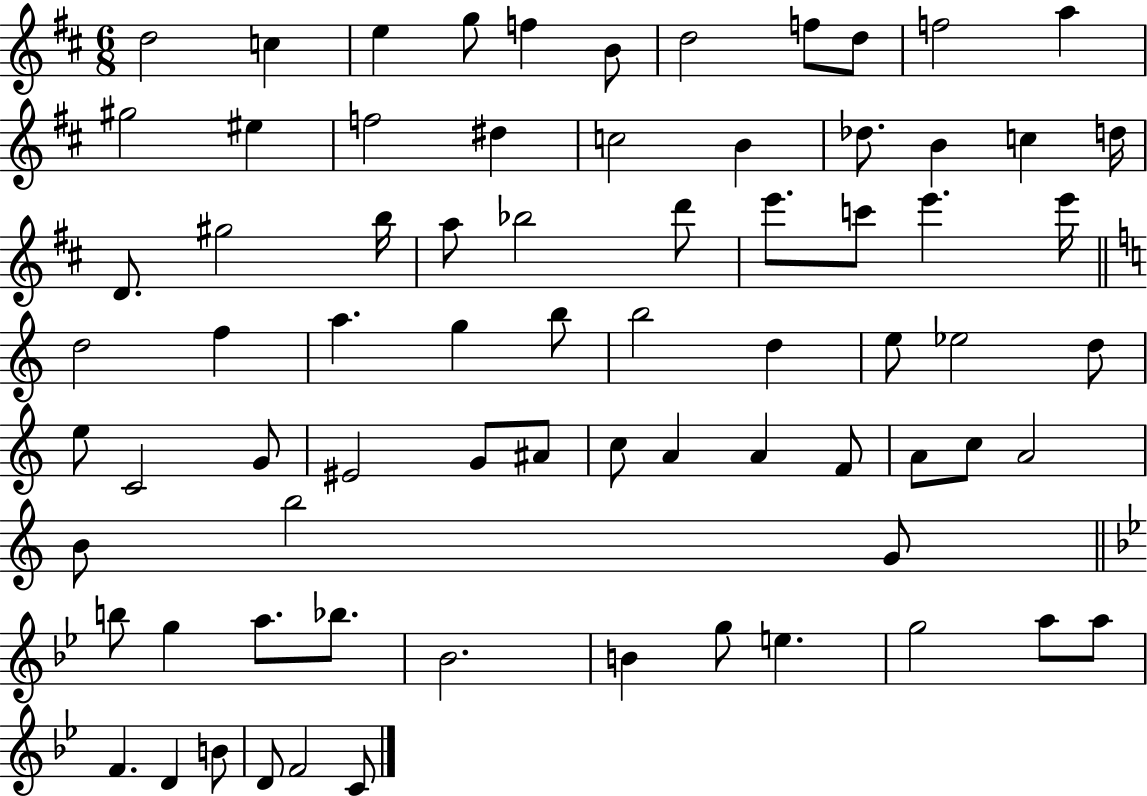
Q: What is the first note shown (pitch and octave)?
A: D5